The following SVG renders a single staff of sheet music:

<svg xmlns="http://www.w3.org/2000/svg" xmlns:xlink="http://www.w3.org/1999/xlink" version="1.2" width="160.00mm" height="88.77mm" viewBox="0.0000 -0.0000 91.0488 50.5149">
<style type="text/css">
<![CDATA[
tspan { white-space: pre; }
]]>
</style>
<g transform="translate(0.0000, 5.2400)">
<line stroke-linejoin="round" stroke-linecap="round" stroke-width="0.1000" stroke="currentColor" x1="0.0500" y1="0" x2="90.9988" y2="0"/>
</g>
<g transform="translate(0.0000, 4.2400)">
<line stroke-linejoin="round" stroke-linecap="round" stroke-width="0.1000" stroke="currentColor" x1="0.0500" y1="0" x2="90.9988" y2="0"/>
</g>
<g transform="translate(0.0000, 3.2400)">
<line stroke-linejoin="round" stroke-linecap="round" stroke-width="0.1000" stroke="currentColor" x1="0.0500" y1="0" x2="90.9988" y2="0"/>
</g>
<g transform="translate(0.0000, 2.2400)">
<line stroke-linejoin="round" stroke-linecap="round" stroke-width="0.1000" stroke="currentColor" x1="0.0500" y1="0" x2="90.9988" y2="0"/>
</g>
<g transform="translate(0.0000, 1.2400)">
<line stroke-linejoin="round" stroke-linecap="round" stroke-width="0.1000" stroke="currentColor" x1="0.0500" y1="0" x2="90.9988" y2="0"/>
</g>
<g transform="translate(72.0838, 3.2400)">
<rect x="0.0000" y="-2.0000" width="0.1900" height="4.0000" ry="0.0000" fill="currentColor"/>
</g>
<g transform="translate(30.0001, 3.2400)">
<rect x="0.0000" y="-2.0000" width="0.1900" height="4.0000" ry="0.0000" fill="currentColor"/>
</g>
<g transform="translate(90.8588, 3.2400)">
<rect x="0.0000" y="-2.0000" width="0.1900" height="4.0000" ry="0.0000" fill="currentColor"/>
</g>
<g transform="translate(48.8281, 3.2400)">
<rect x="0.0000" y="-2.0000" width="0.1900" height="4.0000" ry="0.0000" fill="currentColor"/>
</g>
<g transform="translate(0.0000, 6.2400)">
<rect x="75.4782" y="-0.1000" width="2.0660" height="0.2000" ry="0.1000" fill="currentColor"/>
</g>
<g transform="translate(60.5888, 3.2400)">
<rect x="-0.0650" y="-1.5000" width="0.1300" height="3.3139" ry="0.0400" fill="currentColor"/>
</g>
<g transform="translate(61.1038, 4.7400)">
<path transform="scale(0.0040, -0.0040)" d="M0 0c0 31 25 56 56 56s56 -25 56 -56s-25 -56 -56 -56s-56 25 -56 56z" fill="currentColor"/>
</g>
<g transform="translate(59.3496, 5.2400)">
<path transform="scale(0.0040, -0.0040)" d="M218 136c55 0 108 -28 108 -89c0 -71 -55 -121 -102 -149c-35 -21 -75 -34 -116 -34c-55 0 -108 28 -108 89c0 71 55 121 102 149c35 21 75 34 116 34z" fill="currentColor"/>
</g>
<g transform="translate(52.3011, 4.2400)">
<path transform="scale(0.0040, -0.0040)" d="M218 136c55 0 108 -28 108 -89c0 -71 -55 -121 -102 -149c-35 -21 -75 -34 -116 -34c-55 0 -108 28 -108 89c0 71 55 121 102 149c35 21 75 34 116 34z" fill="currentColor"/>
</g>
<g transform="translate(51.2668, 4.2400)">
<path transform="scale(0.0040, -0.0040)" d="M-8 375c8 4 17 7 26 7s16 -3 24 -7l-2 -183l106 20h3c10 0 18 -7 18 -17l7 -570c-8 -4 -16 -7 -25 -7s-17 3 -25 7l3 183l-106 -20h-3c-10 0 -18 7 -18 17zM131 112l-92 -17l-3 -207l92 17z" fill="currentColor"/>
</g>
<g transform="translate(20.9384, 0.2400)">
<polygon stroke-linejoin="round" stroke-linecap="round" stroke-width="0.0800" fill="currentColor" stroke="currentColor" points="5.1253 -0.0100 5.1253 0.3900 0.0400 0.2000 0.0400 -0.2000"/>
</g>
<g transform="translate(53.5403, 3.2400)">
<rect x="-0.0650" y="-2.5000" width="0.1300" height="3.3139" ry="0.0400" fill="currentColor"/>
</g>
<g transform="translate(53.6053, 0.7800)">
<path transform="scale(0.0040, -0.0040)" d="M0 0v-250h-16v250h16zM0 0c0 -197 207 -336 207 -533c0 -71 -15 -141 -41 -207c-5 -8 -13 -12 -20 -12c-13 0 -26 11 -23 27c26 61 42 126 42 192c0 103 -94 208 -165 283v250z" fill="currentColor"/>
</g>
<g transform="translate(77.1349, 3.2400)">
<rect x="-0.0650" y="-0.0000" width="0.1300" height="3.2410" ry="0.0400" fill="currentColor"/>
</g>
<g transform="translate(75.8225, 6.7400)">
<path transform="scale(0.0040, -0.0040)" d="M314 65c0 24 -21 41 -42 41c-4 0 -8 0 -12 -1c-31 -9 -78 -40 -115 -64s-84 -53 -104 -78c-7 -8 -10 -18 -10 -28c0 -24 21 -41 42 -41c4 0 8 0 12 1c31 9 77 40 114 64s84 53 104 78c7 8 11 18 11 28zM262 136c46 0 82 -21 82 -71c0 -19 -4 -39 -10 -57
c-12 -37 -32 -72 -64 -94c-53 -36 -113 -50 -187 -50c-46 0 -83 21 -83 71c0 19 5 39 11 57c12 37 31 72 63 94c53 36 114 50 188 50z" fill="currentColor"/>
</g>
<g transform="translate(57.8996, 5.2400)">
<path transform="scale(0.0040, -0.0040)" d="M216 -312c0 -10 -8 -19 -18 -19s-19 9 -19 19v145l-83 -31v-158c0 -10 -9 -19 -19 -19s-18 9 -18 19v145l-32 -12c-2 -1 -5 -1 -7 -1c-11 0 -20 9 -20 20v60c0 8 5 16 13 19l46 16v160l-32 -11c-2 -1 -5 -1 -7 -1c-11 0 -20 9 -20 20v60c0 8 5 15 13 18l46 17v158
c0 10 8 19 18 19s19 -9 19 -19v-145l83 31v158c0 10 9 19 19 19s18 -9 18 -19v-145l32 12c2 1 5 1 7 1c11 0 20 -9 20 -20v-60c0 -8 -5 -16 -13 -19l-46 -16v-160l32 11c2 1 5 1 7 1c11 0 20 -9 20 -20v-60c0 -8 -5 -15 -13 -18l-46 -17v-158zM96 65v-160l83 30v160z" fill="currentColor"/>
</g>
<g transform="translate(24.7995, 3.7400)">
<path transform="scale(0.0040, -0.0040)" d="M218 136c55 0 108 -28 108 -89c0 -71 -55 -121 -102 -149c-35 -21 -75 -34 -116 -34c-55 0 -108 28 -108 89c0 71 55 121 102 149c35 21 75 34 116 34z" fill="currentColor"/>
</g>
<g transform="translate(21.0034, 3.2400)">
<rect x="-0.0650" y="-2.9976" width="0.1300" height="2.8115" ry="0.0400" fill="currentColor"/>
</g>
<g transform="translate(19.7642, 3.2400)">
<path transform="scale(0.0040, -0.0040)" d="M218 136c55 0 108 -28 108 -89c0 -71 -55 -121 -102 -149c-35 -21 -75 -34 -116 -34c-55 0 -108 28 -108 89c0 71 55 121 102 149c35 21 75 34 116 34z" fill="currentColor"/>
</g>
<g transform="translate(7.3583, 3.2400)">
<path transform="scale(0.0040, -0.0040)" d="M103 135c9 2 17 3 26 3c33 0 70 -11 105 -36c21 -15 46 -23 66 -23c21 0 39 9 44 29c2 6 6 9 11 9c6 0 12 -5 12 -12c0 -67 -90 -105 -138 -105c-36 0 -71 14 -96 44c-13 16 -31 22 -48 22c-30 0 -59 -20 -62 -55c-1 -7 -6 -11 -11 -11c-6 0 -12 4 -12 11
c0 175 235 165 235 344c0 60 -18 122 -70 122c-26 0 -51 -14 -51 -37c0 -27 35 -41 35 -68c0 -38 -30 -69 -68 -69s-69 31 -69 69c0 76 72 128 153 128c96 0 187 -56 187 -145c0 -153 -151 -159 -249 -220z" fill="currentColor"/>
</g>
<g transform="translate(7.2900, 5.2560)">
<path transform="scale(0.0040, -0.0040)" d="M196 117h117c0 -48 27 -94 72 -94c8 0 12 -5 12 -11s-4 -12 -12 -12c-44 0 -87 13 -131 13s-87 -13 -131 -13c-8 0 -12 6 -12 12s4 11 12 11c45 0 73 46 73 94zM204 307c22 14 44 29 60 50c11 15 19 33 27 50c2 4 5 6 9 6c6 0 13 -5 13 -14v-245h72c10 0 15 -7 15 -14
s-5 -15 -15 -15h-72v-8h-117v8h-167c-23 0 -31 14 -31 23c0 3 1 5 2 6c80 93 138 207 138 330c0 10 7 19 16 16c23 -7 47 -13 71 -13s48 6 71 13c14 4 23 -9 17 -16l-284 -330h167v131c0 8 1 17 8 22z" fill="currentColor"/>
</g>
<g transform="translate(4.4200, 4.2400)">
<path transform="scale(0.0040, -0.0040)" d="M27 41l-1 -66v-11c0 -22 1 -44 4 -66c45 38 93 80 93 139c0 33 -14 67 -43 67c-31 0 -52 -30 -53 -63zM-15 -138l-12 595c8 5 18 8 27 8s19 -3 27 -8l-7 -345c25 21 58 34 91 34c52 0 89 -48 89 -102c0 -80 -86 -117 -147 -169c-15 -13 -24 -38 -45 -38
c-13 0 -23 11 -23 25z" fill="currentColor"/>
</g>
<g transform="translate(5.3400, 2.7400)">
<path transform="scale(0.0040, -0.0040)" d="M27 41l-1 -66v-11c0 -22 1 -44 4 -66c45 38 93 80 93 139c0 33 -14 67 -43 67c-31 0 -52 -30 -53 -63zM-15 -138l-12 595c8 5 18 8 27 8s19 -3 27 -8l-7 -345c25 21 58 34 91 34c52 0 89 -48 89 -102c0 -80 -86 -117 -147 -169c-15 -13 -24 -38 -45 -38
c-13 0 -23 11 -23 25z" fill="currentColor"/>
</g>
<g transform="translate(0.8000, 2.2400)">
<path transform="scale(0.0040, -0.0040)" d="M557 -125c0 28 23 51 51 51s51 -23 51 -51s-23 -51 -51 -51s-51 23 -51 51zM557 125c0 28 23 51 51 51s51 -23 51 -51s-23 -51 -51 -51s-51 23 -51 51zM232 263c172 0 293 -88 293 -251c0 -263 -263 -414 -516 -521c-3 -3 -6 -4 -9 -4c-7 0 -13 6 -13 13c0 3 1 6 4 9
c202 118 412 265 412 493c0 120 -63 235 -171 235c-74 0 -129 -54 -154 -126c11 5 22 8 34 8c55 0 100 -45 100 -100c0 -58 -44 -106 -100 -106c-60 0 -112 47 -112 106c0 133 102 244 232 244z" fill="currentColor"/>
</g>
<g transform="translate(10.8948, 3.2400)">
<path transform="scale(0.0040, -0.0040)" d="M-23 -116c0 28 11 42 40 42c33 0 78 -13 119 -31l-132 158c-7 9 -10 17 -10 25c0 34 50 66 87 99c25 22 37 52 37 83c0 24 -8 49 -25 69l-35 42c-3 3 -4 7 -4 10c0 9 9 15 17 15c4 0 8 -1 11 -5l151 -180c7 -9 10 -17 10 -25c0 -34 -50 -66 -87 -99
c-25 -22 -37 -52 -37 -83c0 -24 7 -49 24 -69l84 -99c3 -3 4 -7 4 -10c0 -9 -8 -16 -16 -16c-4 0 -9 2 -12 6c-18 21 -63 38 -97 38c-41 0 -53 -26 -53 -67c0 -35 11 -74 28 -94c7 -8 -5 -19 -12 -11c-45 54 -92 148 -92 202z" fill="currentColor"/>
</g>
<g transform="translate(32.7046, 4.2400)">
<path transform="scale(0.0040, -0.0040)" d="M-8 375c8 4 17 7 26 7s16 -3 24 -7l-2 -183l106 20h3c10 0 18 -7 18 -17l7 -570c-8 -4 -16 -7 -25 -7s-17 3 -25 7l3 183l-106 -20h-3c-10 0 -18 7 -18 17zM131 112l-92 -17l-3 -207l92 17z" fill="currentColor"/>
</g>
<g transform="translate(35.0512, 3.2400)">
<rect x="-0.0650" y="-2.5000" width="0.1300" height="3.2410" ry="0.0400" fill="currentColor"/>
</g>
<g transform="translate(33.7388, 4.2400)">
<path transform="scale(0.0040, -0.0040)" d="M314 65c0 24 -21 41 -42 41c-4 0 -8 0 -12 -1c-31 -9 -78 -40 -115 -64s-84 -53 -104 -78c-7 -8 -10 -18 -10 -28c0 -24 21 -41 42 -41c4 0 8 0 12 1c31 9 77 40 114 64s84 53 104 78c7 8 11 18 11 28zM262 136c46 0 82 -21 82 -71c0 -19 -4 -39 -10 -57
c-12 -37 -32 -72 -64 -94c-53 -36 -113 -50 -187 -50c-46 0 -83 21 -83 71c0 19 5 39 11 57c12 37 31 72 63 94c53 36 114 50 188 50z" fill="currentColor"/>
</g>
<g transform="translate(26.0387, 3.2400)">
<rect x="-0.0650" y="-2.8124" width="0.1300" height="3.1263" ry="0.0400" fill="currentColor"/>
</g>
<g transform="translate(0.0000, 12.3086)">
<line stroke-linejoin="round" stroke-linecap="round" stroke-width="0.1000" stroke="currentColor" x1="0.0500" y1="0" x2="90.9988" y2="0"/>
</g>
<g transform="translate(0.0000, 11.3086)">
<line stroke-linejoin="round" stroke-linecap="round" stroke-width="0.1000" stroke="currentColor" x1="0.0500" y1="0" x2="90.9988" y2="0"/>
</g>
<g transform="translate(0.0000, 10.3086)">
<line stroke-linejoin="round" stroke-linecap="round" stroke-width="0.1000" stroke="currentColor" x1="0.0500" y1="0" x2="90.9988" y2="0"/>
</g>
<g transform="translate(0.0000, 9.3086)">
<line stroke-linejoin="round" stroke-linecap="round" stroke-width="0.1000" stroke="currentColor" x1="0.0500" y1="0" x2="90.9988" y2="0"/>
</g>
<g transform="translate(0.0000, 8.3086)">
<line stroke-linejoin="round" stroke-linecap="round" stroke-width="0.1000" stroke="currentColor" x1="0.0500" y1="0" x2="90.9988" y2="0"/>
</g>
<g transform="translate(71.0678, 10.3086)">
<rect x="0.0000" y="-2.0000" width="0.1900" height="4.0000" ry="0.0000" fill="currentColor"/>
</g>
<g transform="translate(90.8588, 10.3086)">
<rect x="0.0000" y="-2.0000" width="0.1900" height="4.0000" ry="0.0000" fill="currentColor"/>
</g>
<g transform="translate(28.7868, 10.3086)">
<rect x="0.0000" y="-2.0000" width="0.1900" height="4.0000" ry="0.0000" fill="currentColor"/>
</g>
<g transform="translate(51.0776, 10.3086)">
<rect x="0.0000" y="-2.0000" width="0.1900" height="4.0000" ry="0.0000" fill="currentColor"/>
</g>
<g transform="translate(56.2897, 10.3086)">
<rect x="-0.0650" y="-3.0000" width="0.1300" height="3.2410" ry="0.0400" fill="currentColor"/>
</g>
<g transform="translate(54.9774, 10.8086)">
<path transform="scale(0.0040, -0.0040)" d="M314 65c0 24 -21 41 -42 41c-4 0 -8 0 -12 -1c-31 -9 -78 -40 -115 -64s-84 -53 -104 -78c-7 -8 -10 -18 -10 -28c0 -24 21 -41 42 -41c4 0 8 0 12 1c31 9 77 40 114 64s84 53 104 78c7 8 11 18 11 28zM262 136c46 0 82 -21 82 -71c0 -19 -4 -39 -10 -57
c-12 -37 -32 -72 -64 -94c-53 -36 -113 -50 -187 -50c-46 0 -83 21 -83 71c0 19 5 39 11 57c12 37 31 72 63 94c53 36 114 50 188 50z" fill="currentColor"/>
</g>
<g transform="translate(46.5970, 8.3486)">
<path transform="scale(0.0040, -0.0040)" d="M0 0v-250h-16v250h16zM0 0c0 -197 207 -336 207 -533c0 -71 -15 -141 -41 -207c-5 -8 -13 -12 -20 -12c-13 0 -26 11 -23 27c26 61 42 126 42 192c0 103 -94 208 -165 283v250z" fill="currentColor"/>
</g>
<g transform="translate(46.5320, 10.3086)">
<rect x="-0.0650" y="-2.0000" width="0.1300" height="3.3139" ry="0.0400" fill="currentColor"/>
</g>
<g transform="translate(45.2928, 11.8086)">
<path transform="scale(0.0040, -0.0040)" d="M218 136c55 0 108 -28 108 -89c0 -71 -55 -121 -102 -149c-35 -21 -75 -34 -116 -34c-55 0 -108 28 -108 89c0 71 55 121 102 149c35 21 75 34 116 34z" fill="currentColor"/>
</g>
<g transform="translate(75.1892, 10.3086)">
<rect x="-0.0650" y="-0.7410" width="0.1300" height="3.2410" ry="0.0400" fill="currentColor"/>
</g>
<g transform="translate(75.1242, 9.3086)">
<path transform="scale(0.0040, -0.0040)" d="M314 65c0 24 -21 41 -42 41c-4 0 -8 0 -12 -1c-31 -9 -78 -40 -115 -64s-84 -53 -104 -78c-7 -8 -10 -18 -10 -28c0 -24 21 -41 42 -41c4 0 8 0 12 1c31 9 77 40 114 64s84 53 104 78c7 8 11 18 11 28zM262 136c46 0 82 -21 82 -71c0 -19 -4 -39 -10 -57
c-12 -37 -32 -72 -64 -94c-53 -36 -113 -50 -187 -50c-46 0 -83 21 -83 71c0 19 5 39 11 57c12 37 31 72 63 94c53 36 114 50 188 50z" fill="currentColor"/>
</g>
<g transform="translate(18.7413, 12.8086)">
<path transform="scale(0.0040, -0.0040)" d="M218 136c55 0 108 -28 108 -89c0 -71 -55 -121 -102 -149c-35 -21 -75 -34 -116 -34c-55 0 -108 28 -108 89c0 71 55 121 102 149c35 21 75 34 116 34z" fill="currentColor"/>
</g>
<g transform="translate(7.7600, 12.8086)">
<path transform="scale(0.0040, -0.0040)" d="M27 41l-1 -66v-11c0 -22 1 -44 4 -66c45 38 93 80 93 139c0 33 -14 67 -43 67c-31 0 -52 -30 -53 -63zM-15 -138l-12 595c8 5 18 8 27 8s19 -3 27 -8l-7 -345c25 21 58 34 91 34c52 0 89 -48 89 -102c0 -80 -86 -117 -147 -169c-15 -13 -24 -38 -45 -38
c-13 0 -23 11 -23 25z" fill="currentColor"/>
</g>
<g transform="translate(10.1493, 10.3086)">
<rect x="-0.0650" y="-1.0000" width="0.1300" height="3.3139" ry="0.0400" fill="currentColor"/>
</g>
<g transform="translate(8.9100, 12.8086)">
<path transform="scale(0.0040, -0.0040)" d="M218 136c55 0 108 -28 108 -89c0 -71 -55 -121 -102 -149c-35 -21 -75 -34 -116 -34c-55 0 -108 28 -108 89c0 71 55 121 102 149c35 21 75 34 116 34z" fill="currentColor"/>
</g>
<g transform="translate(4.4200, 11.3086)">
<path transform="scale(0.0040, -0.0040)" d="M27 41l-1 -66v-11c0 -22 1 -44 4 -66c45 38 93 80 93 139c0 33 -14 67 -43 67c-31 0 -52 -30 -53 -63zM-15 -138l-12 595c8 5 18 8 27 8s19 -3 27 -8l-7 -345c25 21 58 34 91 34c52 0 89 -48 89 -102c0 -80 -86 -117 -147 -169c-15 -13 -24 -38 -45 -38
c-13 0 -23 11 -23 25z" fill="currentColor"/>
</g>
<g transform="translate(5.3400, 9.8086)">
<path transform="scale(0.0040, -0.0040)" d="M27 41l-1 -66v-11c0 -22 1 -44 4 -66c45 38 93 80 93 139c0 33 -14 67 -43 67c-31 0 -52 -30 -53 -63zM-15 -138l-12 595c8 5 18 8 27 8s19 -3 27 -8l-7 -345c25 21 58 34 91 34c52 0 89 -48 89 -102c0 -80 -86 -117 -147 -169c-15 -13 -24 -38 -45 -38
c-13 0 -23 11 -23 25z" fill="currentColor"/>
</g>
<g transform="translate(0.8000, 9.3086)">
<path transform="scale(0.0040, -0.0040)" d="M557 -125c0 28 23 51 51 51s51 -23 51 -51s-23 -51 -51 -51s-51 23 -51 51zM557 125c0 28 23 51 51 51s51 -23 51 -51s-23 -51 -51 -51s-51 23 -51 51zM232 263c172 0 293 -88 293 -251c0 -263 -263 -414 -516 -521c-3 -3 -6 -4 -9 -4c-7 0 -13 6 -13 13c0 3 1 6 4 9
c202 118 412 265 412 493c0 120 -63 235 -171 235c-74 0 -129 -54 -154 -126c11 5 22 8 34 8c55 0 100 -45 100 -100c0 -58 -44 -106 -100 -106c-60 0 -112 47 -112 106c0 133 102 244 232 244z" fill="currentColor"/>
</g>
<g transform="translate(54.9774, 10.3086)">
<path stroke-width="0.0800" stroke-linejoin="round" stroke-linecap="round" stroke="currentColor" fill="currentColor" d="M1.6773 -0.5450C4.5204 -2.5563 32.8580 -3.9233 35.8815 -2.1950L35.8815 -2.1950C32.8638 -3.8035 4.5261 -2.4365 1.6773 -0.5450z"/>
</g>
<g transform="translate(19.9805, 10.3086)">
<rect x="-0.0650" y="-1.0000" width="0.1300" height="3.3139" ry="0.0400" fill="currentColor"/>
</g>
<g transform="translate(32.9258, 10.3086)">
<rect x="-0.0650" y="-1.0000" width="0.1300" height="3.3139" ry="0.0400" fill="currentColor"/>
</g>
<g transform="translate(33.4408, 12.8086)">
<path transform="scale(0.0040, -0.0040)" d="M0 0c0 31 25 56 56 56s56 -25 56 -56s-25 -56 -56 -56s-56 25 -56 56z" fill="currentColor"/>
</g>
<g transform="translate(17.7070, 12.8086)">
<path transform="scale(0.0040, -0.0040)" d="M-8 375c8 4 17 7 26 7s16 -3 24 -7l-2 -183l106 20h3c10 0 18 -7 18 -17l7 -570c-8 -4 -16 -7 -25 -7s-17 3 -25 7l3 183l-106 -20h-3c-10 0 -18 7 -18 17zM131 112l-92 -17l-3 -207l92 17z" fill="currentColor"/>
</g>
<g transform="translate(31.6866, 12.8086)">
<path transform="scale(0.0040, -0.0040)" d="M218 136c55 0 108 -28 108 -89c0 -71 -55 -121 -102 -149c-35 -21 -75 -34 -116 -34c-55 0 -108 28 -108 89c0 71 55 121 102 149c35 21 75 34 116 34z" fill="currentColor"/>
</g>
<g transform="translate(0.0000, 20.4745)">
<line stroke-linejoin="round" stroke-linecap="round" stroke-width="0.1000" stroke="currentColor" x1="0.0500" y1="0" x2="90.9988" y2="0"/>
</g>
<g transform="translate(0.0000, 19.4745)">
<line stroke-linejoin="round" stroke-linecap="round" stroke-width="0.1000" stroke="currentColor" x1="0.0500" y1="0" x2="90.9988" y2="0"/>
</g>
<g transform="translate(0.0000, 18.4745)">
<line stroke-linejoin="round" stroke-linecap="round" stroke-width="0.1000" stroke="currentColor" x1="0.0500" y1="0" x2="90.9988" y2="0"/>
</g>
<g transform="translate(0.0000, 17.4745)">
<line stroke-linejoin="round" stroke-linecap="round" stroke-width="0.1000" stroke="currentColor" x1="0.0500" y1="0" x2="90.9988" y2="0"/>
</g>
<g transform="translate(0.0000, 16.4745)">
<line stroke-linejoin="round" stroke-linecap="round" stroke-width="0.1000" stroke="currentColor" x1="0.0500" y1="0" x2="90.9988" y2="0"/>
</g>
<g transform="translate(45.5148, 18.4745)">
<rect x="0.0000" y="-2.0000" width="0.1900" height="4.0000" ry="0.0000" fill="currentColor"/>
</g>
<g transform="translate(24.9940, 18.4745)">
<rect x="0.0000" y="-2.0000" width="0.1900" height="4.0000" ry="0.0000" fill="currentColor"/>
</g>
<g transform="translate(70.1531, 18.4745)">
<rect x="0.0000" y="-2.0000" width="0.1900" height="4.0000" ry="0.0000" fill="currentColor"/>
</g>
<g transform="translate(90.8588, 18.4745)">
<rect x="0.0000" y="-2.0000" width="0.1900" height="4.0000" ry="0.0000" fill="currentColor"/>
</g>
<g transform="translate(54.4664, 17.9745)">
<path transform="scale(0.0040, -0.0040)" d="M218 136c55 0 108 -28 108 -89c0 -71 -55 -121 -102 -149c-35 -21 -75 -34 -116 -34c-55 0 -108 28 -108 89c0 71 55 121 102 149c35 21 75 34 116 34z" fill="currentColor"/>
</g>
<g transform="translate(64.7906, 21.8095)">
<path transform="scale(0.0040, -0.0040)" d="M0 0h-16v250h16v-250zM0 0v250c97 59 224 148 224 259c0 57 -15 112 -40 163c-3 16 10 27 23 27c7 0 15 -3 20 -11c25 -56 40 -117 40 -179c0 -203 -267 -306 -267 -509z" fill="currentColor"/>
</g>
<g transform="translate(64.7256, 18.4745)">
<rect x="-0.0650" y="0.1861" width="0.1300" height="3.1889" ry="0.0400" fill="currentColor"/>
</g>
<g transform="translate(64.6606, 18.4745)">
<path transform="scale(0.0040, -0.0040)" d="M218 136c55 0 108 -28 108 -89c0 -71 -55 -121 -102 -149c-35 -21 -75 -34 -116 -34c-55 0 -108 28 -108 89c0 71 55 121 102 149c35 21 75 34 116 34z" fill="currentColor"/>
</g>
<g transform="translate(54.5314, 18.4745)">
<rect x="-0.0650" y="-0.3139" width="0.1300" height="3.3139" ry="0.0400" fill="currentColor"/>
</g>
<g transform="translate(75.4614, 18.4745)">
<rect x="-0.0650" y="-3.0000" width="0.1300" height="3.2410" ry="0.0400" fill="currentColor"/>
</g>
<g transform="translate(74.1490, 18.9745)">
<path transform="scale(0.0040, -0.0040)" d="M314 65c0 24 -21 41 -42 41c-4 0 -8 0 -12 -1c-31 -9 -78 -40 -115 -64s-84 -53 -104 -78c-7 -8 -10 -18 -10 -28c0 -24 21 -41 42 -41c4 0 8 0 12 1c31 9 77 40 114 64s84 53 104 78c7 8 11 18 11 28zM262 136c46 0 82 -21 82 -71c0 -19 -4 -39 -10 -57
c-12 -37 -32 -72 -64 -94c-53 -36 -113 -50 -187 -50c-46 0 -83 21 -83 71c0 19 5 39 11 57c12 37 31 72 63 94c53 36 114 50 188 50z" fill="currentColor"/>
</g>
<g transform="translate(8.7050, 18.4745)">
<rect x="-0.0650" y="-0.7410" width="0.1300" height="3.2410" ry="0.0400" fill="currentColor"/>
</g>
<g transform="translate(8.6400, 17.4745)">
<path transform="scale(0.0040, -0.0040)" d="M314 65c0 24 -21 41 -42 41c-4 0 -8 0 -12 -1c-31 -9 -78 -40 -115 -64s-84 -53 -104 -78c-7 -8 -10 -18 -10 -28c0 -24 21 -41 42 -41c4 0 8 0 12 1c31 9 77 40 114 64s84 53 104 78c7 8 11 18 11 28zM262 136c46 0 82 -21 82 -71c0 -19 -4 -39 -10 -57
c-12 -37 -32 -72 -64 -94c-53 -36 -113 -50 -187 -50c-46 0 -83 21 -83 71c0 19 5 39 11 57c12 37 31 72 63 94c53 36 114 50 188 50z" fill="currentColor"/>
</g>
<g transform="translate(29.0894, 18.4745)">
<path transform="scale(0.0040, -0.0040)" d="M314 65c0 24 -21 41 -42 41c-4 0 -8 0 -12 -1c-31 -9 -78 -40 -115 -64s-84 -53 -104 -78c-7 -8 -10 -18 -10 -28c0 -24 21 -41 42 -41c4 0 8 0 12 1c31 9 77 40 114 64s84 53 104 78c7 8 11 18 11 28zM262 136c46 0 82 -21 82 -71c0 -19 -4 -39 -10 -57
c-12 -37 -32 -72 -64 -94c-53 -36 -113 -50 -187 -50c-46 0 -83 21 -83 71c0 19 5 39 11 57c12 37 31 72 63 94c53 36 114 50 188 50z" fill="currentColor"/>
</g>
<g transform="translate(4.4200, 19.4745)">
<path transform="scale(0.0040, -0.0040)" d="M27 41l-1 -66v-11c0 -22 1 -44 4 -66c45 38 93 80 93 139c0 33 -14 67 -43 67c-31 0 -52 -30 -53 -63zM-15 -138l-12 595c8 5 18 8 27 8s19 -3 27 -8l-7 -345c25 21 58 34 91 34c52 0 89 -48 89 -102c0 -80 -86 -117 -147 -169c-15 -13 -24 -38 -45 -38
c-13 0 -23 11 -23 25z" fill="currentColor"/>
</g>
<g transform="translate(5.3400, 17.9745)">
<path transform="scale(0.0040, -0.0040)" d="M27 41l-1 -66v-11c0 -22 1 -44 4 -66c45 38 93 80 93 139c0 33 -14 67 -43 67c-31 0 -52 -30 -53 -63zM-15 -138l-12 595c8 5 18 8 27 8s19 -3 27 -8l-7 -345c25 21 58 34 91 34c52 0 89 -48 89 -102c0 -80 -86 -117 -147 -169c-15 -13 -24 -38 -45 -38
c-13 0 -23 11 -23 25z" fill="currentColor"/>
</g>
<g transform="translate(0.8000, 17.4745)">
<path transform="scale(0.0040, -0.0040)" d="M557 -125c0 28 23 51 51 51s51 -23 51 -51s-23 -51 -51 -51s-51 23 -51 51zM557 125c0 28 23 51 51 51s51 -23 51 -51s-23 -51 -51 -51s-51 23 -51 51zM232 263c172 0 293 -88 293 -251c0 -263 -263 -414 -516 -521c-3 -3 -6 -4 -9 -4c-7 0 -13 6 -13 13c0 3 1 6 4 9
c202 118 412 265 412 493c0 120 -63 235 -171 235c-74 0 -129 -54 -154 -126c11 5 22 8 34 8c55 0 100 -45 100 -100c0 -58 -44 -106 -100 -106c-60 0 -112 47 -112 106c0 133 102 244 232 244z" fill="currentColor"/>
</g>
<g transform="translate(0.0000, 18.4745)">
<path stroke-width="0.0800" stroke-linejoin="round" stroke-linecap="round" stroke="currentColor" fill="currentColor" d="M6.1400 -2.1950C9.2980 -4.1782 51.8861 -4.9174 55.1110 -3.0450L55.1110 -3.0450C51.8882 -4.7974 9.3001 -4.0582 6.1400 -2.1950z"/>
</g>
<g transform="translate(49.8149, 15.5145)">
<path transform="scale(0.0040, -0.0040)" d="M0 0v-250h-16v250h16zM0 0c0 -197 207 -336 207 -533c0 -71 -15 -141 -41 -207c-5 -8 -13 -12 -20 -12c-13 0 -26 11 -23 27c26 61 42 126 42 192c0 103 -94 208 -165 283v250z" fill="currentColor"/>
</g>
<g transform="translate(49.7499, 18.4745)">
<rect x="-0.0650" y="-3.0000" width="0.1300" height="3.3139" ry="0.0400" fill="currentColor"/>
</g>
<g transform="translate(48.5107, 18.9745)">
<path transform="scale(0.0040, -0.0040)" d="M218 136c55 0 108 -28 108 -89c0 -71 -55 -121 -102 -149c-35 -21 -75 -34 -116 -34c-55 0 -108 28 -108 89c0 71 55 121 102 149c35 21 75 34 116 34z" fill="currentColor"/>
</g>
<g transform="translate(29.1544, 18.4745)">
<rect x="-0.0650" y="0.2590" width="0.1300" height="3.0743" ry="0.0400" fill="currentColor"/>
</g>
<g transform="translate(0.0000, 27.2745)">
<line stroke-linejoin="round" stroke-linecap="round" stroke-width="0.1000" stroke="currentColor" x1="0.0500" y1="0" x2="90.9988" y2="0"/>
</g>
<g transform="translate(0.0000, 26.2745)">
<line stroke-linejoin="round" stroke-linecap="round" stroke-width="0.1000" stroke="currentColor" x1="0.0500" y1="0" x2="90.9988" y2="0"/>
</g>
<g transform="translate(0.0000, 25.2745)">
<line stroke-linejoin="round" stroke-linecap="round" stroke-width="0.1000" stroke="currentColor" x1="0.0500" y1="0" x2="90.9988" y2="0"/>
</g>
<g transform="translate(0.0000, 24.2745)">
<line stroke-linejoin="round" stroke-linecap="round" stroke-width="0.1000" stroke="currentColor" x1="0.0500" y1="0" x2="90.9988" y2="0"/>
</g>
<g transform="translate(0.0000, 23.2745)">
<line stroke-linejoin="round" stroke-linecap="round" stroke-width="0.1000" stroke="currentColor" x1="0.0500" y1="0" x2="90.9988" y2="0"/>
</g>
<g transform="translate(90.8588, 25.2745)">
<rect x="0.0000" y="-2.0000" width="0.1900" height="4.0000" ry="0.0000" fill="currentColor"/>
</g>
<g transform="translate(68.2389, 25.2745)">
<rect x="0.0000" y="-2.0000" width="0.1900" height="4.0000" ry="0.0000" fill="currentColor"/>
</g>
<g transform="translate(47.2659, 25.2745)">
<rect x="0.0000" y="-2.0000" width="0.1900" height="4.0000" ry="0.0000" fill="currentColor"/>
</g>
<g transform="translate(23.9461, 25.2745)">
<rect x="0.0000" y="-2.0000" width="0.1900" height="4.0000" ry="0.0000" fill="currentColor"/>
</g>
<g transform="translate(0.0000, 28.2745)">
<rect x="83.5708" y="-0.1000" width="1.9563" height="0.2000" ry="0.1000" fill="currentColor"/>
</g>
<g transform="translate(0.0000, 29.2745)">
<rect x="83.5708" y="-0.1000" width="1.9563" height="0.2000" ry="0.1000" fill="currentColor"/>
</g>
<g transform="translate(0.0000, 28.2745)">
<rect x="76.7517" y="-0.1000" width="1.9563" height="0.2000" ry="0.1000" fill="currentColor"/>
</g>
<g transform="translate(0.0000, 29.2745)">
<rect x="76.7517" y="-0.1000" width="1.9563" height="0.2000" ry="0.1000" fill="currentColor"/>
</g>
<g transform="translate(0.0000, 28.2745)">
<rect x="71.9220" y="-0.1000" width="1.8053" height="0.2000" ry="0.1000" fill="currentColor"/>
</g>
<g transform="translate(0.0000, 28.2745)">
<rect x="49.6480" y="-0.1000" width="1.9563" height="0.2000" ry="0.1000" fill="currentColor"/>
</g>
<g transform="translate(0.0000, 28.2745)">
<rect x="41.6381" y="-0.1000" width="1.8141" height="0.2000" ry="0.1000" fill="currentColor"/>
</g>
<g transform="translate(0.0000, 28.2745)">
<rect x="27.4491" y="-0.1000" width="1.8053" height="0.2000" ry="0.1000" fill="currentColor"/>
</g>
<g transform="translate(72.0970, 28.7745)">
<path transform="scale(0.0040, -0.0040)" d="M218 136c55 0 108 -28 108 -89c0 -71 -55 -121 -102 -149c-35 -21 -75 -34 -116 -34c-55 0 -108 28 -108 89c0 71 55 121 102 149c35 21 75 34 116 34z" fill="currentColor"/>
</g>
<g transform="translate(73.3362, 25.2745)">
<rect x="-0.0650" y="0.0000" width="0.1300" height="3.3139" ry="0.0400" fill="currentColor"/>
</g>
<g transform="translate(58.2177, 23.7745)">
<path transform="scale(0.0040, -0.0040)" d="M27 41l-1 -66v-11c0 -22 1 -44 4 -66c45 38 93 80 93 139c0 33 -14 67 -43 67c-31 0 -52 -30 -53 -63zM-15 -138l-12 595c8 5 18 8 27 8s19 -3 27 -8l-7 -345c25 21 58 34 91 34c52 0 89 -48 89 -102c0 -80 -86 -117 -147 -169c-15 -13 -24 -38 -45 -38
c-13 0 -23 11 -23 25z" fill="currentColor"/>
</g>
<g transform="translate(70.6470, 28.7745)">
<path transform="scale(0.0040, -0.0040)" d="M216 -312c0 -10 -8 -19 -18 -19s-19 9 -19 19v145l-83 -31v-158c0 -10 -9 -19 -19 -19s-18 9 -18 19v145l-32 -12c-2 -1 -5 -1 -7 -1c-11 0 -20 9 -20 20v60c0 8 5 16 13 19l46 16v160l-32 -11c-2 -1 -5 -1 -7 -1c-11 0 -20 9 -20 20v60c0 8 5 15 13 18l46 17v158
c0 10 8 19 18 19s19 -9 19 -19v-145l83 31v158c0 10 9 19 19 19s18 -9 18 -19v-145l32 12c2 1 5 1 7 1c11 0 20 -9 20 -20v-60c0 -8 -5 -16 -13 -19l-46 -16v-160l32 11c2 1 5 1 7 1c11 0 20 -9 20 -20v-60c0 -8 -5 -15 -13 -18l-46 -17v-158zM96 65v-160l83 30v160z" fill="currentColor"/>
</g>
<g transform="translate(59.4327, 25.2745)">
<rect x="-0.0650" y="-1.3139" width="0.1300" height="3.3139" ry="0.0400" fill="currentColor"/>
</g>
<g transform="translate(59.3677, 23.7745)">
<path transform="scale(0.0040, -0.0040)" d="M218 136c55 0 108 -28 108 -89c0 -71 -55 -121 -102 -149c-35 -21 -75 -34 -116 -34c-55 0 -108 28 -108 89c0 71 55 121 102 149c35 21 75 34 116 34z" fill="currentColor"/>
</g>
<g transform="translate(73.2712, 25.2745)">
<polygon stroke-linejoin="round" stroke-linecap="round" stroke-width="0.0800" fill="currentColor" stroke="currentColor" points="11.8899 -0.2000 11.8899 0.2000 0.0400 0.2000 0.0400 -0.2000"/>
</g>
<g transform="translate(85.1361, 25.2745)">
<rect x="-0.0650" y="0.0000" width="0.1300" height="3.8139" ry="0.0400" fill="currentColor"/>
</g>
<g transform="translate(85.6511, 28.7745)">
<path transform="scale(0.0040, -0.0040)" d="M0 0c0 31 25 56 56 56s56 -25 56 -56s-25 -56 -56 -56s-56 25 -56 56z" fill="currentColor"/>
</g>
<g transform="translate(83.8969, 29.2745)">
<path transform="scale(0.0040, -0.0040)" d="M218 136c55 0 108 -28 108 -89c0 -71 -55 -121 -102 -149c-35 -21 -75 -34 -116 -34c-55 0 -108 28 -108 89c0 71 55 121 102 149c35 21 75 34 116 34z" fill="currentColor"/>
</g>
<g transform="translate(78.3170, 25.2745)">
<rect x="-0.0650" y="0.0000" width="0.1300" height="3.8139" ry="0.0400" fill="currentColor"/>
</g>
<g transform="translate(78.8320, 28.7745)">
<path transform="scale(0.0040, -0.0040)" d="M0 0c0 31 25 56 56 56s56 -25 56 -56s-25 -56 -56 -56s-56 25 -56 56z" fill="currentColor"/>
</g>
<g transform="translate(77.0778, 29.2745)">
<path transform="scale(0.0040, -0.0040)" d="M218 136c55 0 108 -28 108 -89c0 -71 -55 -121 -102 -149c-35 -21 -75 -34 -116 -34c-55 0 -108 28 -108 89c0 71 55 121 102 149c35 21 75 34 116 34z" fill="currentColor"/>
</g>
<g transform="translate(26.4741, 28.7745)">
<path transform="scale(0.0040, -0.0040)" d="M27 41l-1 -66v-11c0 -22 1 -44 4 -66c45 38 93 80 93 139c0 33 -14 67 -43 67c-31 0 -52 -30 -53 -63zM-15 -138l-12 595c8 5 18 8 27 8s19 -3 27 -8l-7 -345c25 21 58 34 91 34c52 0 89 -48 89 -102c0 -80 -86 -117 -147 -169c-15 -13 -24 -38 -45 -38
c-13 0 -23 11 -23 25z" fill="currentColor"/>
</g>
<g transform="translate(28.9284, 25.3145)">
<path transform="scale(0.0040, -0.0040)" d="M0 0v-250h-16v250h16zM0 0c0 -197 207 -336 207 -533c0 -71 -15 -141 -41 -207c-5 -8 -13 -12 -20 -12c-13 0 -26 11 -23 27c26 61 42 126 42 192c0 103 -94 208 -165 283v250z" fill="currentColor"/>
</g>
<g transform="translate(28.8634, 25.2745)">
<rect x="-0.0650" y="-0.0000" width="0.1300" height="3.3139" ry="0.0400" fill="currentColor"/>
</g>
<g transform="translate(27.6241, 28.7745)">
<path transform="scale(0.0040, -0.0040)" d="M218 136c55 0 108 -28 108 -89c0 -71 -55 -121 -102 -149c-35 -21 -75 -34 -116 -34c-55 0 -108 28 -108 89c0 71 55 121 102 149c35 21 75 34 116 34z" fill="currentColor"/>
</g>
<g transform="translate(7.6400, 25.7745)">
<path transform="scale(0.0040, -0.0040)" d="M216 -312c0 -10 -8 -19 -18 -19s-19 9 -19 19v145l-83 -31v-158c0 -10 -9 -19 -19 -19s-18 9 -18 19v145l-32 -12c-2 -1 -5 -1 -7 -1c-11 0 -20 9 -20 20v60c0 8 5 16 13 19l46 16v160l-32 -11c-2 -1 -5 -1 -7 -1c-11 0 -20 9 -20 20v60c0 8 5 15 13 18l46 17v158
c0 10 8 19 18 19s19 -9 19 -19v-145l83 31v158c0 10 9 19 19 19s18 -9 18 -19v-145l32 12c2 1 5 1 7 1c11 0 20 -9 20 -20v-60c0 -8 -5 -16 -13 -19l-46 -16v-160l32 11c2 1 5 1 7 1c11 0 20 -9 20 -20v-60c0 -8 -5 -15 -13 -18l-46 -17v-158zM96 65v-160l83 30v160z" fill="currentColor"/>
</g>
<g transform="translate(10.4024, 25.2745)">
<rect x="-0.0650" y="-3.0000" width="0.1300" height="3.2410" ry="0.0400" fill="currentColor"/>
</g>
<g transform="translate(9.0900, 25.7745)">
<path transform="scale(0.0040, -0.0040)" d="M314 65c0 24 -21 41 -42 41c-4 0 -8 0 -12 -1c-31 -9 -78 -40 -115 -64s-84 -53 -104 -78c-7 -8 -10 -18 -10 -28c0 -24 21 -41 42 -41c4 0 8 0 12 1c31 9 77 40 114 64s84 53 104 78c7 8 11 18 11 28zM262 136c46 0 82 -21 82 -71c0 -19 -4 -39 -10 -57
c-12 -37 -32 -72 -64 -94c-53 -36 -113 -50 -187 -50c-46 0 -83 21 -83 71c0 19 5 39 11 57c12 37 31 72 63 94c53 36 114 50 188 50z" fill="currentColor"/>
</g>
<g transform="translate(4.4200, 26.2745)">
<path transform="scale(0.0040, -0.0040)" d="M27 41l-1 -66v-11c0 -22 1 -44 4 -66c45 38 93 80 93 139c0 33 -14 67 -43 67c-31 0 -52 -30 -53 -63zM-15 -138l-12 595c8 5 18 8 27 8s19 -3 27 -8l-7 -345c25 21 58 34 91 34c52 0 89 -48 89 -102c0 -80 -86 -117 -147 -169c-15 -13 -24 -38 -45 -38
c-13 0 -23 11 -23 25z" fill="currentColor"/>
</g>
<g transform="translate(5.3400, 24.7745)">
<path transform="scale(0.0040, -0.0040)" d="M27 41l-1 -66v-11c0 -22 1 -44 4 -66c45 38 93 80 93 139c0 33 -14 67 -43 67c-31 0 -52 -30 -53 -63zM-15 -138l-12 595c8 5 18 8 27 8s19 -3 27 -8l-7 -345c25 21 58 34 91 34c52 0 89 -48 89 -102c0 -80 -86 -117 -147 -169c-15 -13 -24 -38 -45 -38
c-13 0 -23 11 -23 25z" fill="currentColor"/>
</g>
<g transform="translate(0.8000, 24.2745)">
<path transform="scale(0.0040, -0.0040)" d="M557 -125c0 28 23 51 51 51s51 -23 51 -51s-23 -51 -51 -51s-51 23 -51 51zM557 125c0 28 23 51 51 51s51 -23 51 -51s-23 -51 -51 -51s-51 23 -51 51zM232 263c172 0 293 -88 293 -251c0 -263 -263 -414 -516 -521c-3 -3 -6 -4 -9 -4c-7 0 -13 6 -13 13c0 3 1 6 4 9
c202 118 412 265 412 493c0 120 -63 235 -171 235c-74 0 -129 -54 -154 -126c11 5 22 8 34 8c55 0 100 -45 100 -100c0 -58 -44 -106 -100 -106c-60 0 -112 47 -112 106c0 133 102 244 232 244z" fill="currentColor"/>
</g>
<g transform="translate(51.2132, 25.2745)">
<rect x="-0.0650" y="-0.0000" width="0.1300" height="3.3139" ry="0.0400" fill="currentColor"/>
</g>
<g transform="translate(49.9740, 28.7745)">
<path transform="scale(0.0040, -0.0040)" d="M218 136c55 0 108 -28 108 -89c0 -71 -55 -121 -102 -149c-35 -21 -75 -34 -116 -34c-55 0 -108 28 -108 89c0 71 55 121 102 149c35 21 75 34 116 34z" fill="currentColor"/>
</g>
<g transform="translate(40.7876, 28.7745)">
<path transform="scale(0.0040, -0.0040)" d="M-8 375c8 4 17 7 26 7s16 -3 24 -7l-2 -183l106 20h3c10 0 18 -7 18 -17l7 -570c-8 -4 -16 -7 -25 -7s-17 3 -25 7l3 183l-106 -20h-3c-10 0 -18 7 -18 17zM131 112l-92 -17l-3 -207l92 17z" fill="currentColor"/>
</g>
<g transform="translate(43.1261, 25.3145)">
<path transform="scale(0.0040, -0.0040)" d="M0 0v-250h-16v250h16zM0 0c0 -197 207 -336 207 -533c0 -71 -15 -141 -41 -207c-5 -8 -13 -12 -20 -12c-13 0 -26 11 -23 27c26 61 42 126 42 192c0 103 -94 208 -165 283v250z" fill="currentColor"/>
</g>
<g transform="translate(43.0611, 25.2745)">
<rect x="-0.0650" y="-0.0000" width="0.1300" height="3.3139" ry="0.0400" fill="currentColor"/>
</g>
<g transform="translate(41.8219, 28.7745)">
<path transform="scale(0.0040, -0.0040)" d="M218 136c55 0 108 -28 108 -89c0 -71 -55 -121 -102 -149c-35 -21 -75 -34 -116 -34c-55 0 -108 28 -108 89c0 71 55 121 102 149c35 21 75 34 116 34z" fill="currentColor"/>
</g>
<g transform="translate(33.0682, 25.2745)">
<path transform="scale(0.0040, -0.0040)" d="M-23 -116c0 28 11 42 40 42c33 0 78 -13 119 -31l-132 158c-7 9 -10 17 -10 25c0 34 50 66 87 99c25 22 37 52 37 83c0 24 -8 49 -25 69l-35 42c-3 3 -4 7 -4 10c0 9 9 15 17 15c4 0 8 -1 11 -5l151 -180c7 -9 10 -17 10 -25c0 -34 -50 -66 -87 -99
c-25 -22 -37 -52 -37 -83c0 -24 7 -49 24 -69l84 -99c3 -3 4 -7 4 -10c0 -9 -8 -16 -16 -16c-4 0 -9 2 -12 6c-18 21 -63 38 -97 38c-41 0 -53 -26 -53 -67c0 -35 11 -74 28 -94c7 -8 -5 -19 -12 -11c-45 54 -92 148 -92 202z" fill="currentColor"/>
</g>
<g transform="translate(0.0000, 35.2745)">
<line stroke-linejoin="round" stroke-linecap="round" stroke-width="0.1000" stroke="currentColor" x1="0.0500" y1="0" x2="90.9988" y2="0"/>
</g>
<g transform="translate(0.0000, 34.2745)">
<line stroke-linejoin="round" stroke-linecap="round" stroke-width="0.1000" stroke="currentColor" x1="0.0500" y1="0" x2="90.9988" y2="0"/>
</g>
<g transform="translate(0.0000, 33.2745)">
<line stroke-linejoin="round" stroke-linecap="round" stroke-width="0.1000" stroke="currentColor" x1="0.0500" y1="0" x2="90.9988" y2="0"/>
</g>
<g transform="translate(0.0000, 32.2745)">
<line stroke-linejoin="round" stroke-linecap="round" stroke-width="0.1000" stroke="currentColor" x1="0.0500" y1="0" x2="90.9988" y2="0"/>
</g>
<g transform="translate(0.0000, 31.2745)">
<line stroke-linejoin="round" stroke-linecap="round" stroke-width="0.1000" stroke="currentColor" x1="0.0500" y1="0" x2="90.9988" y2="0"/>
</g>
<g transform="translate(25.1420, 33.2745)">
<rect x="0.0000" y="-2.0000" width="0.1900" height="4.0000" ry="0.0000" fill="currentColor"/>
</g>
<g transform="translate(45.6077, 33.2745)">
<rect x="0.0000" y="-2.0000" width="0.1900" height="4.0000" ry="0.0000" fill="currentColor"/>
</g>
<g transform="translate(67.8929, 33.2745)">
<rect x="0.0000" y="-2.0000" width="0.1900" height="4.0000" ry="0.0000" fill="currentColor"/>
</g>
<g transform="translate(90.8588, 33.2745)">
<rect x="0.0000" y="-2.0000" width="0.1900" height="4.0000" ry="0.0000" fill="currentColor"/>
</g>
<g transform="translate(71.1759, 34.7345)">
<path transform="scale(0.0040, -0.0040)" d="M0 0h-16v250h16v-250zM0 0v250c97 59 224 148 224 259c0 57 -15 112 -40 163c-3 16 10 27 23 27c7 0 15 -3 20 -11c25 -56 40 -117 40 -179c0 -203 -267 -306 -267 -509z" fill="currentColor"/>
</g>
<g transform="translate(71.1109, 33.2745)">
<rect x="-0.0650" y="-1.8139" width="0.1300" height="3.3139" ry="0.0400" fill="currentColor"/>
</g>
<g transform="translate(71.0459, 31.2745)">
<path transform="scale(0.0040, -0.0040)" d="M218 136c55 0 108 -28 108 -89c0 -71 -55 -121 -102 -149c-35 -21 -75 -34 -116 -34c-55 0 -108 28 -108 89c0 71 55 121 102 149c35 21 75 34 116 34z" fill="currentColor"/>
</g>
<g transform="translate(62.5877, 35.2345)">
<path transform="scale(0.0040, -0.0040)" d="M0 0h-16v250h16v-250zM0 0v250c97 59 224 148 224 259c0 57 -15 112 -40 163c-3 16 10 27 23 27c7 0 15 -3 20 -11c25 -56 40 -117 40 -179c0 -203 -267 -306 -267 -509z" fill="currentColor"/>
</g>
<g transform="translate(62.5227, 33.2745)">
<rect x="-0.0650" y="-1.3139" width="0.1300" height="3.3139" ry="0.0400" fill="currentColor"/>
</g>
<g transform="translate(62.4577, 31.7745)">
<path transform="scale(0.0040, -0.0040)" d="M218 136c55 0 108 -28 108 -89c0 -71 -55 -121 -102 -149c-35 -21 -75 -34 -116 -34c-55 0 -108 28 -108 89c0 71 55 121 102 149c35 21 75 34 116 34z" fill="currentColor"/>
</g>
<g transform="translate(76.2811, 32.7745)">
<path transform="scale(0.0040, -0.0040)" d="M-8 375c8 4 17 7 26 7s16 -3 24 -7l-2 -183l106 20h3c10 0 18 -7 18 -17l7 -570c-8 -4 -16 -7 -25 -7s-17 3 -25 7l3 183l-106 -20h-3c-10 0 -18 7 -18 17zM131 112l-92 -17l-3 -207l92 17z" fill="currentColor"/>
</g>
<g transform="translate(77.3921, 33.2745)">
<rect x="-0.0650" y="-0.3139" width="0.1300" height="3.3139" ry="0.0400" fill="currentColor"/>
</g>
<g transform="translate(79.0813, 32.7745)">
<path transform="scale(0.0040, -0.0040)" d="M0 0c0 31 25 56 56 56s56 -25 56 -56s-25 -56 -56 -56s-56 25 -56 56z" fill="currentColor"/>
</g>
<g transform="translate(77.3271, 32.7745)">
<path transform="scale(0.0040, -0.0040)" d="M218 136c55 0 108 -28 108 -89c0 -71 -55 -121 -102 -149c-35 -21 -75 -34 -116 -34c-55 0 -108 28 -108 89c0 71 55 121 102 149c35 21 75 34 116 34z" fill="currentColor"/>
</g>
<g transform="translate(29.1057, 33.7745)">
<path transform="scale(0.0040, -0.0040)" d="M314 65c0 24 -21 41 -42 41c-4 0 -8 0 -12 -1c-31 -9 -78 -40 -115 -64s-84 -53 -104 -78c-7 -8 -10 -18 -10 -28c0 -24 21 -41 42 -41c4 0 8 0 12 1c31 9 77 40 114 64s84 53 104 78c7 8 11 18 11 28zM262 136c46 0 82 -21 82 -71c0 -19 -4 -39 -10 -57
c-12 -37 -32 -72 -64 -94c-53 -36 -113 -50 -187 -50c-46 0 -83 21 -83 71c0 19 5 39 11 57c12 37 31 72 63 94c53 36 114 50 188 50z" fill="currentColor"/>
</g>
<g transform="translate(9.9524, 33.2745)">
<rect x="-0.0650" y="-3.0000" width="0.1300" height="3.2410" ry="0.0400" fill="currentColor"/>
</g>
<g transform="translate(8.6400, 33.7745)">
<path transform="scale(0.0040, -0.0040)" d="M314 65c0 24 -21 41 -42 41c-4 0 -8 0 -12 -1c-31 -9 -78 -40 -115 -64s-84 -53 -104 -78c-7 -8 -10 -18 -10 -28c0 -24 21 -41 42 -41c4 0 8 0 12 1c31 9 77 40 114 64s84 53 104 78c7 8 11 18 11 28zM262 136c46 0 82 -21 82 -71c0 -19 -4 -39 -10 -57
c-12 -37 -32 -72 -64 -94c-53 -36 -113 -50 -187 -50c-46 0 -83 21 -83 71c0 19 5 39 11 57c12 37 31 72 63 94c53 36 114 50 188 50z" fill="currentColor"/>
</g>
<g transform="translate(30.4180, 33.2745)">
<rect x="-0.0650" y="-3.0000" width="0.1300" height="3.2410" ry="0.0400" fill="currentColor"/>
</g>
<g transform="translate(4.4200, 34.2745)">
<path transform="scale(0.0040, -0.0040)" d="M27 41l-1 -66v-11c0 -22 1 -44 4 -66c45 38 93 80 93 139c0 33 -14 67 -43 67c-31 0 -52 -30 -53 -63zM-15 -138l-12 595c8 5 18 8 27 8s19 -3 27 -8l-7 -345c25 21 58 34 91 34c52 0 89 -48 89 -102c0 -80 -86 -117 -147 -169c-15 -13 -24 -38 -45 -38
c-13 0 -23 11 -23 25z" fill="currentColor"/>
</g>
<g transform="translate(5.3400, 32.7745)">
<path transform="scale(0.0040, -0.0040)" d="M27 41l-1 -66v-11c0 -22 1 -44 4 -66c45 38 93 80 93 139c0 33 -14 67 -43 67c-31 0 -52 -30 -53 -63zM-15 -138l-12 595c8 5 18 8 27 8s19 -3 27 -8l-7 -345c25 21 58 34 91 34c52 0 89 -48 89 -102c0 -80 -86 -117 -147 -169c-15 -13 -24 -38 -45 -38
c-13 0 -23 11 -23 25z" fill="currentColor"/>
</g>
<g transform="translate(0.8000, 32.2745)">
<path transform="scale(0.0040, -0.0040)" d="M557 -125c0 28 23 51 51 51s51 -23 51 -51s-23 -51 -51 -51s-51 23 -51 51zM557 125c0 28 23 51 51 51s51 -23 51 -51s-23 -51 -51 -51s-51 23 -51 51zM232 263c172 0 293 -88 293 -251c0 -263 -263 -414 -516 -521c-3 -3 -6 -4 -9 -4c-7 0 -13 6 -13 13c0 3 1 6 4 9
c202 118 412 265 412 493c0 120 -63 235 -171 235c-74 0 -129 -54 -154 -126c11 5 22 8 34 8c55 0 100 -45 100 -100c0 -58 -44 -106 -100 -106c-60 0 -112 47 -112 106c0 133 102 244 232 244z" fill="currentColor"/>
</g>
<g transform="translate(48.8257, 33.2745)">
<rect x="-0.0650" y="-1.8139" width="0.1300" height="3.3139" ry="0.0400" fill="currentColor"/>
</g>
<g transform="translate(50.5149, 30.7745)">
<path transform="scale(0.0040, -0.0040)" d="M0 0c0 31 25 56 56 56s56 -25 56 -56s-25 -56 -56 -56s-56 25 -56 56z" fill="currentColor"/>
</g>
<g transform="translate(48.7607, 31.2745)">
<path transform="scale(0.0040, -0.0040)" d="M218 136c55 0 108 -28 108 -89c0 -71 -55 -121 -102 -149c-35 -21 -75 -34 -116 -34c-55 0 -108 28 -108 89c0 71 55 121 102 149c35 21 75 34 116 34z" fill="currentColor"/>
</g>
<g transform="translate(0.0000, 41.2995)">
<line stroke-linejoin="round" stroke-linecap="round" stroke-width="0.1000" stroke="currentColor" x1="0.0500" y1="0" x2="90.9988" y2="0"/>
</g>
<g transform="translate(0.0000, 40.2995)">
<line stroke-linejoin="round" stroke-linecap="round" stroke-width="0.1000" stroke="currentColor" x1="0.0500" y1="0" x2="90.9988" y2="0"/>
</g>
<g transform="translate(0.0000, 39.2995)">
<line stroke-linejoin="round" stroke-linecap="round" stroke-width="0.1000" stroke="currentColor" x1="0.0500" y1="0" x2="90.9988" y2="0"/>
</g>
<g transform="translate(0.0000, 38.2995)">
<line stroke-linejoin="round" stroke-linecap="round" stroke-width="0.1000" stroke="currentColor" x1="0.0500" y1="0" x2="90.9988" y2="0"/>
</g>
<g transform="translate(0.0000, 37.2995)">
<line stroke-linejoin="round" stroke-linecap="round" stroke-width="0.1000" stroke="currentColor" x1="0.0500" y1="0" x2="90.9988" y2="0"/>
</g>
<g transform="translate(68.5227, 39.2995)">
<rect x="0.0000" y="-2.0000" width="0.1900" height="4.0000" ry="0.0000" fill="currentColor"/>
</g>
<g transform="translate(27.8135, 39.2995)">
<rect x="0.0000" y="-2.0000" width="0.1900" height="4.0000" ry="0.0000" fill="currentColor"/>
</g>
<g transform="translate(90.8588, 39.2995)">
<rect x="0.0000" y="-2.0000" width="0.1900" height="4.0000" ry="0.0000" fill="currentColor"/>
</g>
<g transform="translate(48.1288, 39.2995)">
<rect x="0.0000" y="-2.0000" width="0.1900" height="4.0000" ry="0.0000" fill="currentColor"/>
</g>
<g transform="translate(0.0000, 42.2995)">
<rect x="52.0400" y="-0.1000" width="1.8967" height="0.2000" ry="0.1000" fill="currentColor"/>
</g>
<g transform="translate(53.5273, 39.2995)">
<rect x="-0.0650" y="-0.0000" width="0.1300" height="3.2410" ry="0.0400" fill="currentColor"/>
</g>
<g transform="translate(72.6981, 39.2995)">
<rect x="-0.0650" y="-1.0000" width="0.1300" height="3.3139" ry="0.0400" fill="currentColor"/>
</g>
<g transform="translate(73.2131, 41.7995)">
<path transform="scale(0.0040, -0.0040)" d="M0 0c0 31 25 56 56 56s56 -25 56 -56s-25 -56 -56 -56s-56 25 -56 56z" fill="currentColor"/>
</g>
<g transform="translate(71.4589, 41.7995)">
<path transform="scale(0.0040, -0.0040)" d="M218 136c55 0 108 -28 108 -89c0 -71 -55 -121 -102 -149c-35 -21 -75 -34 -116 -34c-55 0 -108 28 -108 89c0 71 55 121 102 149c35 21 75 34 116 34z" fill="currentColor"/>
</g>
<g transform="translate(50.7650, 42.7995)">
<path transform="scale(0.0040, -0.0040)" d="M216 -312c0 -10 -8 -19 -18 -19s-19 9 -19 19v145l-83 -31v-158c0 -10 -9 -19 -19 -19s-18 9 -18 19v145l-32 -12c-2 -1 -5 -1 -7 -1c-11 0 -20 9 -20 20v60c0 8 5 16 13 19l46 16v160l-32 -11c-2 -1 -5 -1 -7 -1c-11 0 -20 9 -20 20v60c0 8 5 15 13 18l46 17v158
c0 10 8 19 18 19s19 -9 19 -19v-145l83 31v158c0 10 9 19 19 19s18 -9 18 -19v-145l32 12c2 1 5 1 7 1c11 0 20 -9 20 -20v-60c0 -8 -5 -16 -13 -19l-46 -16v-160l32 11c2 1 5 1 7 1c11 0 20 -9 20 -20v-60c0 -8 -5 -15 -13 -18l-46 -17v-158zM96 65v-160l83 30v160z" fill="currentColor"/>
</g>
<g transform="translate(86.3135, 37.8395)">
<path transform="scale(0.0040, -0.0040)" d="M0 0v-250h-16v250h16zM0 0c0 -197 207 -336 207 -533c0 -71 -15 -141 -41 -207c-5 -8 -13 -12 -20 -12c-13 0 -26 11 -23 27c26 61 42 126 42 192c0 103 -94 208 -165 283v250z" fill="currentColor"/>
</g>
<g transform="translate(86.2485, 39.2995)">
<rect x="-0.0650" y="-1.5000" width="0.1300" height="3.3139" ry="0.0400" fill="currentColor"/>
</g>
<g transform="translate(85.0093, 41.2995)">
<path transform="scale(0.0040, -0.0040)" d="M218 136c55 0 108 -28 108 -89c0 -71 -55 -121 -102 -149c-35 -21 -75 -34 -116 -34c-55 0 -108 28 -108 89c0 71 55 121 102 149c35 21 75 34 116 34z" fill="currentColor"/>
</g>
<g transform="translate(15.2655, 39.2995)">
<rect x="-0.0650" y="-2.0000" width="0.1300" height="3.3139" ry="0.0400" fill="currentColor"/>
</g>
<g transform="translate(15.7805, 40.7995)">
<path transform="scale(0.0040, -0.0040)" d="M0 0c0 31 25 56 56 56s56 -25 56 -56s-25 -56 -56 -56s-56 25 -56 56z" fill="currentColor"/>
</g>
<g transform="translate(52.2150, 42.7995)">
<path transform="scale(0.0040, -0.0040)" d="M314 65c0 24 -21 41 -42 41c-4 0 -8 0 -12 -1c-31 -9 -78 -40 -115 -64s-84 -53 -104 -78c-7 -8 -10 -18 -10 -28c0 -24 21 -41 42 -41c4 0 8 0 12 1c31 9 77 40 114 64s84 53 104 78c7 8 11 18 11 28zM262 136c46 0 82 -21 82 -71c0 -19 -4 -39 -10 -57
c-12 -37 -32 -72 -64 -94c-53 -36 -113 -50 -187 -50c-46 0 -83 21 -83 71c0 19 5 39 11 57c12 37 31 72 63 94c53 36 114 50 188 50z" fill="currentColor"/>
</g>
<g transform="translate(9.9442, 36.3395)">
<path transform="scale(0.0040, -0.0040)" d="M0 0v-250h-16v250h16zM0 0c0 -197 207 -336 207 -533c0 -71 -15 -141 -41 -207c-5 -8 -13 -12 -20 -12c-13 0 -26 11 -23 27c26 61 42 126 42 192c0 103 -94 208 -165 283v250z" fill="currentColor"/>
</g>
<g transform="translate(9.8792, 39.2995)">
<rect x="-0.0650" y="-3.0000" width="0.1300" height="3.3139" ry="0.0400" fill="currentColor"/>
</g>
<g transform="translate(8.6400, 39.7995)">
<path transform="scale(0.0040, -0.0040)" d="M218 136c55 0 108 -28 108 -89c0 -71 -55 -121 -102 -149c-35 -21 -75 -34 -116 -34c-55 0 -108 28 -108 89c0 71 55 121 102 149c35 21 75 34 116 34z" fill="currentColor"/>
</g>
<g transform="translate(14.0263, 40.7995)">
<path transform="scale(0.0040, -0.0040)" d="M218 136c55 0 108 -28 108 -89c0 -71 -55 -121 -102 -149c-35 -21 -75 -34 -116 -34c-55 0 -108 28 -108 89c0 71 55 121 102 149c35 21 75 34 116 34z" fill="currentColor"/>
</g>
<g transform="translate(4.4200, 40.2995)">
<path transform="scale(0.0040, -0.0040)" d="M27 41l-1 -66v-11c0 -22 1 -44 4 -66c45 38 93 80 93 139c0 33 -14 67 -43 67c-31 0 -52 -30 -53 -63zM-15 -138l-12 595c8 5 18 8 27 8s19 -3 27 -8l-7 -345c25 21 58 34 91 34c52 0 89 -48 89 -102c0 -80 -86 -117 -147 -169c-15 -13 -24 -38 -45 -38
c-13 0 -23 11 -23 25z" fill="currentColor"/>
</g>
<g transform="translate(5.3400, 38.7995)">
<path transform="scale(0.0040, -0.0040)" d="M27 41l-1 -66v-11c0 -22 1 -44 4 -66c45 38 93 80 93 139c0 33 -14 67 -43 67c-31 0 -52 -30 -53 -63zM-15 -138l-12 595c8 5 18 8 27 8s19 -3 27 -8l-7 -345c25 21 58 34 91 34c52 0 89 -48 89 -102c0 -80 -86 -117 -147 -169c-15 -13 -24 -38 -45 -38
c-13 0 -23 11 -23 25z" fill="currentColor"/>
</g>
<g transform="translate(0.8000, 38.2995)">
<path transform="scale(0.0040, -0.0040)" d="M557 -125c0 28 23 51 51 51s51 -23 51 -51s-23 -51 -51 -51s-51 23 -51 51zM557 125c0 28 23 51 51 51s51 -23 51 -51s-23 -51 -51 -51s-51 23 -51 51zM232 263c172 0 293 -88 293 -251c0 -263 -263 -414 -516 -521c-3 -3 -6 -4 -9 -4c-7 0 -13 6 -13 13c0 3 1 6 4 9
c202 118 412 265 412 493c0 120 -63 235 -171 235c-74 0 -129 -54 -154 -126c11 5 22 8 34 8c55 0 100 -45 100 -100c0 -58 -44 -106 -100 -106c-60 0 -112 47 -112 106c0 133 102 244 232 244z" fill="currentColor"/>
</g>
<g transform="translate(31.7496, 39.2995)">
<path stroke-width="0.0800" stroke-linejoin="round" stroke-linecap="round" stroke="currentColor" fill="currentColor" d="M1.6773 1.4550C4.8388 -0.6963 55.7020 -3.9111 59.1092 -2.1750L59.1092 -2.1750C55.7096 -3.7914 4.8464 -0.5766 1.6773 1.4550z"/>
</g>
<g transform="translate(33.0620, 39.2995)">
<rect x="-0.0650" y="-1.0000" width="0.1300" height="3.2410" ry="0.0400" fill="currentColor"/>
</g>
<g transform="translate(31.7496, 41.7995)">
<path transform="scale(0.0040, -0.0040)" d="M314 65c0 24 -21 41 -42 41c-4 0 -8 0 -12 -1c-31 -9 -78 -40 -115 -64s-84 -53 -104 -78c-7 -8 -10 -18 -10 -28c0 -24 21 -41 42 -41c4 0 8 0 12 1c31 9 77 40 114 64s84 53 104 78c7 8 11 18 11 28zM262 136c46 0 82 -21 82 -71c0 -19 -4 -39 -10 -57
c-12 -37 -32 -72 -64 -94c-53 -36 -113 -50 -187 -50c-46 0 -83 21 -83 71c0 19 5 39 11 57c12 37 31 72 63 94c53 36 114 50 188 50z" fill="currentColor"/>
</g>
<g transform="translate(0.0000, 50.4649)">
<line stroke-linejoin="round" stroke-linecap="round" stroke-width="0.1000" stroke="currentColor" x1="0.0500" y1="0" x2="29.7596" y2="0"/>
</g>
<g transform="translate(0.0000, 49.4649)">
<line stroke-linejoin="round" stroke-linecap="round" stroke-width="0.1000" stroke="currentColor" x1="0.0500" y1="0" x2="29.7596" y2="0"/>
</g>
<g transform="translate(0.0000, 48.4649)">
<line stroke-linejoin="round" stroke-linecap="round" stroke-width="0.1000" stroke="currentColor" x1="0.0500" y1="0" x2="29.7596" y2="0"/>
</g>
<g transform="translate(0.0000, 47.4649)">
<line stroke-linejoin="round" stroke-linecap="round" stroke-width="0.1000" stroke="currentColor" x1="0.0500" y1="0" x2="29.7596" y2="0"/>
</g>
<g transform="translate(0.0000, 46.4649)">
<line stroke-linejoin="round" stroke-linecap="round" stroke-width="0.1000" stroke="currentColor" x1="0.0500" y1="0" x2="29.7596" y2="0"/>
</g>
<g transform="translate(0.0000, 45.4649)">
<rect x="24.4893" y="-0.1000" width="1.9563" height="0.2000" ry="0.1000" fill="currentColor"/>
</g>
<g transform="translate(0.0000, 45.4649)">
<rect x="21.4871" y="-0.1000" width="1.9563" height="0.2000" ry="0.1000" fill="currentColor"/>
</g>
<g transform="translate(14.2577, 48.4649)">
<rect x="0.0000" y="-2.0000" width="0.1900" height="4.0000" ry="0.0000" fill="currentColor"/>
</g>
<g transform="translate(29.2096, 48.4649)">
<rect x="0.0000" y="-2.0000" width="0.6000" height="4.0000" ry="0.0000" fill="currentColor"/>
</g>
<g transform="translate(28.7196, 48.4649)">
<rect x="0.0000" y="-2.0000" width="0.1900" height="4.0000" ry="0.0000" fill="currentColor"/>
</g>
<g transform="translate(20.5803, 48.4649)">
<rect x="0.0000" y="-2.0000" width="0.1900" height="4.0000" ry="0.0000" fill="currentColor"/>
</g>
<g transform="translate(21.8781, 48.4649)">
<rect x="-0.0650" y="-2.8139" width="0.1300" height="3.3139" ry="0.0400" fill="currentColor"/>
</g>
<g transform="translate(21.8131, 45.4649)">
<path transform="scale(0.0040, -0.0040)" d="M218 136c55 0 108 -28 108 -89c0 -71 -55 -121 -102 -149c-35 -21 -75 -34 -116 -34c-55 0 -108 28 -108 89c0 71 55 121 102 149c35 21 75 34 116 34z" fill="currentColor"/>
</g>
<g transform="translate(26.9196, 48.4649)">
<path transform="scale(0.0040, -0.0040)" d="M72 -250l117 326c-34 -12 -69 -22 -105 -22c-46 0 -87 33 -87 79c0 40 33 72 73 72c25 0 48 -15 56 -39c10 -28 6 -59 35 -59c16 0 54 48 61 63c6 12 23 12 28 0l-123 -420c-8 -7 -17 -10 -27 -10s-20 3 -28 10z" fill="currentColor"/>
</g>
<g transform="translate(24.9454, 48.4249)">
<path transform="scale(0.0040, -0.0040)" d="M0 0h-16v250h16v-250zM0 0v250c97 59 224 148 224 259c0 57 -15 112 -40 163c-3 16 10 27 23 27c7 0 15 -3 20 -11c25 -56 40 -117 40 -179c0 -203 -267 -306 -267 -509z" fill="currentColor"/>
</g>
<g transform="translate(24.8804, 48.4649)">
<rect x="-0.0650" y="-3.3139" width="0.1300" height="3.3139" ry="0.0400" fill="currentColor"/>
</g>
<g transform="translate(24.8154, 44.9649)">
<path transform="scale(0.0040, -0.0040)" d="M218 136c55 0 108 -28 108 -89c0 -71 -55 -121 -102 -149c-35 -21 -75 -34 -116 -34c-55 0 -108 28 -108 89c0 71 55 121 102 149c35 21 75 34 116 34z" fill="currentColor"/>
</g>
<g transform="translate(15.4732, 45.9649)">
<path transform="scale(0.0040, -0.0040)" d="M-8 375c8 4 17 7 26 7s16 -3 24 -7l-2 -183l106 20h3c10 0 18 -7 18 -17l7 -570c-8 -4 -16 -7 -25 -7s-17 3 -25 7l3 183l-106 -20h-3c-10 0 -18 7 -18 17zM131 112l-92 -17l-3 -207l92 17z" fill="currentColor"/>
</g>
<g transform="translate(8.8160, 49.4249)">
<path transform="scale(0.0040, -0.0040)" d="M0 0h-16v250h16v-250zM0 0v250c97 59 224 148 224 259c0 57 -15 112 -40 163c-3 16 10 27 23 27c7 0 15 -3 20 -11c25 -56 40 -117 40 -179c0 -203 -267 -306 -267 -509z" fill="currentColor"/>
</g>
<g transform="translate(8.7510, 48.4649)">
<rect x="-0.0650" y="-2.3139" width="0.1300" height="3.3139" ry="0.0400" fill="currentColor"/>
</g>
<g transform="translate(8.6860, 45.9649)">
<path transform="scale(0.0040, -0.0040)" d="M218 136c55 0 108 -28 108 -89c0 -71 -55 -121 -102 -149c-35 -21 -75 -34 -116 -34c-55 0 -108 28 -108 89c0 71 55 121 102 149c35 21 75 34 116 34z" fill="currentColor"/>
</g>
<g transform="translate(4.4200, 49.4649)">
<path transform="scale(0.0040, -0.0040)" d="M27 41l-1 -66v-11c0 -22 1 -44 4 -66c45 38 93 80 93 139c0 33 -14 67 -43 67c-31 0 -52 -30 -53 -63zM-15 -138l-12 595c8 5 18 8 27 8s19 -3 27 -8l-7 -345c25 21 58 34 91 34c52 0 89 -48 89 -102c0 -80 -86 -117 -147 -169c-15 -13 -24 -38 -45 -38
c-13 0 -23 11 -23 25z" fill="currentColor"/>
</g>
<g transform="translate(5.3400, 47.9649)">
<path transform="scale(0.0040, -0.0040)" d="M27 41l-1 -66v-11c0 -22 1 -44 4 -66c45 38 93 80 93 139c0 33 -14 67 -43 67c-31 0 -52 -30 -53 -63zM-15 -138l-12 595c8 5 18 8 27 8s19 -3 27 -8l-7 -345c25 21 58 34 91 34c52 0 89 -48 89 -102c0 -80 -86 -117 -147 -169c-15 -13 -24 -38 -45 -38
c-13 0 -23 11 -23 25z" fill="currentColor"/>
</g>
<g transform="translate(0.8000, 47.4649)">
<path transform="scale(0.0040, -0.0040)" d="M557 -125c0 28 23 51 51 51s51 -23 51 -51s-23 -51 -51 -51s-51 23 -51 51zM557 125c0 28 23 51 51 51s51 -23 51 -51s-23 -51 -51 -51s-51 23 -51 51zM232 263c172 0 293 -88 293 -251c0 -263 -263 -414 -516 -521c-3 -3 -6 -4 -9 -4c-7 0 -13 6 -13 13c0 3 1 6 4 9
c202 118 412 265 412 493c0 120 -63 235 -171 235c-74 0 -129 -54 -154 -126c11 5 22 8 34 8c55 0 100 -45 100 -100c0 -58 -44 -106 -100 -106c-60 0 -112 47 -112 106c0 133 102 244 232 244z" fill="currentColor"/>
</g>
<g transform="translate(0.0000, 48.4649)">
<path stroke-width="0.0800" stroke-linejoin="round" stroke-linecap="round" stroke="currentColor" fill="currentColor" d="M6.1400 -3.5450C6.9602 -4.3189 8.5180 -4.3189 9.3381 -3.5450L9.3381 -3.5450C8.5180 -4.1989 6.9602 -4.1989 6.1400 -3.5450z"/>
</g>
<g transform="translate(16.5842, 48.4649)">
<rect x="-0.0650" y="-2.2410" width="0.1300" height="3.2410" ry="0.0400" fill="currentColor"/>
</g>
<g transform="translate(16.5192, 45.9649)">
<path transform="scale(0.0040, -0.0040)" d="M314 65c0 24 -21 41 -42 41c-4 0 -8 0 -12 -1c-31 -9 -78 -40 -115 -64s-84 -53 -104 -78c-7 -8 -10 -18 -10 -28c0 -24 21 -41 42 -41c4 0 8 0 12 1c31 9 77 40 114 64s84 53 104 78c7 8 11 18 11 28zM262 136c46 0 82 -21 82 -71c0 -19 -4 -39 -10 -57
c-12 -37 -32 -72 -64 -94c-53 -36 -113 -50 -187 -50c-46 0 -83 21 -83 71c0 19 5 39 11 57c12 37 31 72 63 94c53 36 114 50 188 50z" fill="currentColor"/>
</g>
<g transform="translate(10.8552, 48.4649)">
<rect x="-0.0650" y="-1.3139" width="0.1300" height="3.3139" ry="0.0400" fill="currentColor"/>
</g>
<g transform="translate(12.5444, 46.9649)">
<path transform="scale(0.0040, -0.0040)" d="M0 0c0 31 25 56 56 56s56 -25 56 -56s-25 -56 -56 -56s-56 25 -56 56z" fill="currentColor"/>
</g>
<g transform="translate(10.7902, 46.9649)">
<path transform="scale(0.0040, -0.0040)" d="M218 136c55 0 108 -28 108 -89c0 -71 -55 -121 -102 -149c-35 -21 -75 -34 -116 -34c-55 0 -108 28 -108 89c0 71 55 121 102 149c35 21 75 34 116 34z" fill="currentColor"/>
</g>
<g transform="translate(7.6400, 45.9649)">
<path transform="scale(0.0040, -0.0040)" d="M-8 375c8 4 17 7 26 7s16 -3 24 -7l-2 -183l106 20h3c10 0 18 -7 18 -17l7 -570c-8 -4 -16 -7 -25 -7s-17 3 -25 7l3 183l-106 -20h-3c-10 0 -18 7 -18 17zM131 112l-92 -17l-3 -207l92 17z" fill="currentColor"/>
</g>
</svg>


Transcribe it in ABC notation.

X:1
T:
M:2/4
L:1/8
K:Bb clef=bass
z2 D, C, | =B,,4 | =B,, ^G,,3 | D,,4 |
_F,,2 =F,,2 | F,,3 A,, | (C,4 | F,4 |
F,4 | D,4 | C, E,2) D, | C,4 |
^C,4 | _D,, z2 =D,, | D,,2 _G,2 | ^D,, C,,3/2 C,,3/2 |
C,4 | C,4 | A,3 G, | A, =E,3 |
C, A,,3 | (F,,4 | ^D,,4 | F,,3 G,, |
=B,) G,3 | =B,4 | C2 D z |]